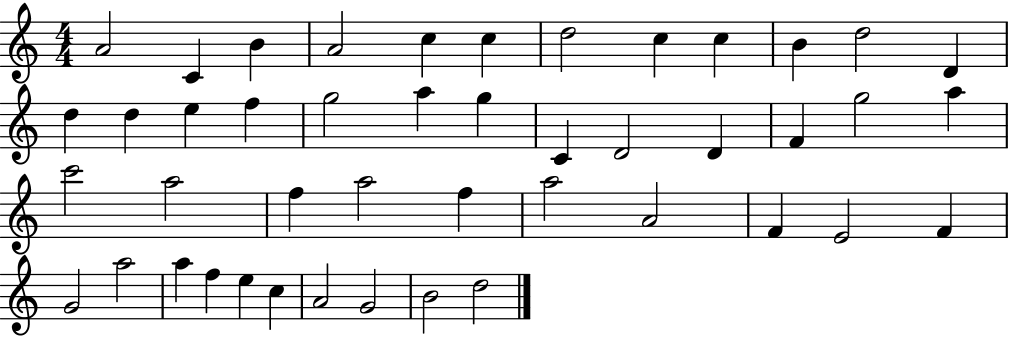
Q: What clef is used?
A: treble